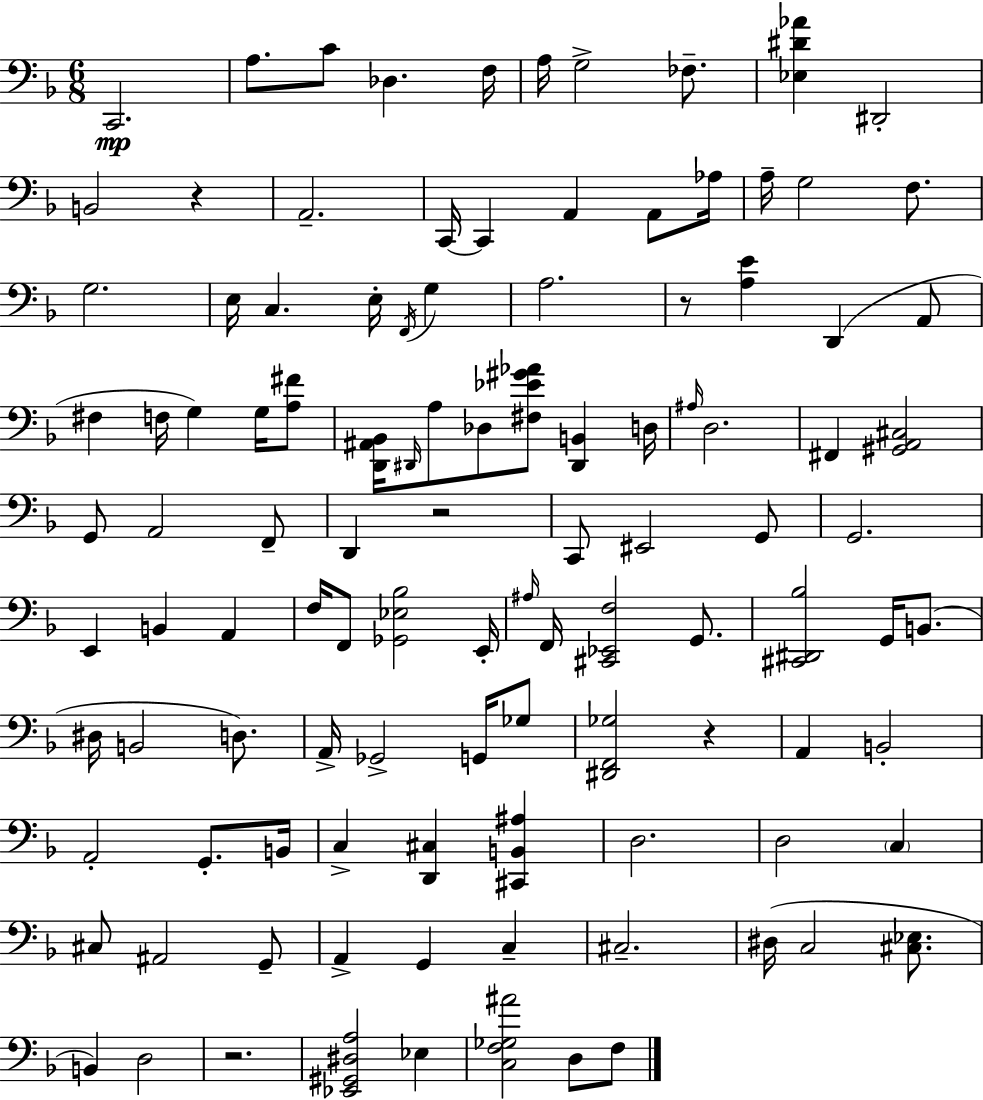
C2/h. A3/e. C4/e Db3/q. F3/s A3/s G3/h Fb3/e. [Eb3,D#4,Ab4]/q D#2/h B2/h R/q A2/h. C2/s C2/q A2/q A2/e Ab3/s A3/s G3/h F3/e. G3/h. E3/s C3/q. E3/s {F2/s} G3/q A3/h. R/e [A3,E4]/q D2/q A2/e F#3/q F3/s G3/q G3/s [A3,F#4]/e [D2,A#2,Bb2]/s {D#2/s} A3/e Db3/e [F#3,Eb4,G#4,Ab4]/e [D#2,B2]/q D3/s {A#3/s} D3/h. F#2/q [G#2,A2,C#3]/h G2/e A2/h F2/e D2/q R/h C2/e E#2/h G2/e G2/h. E2/q B2/q A2/q F3/s F2/e [Gb2,Eb3,Bb3]/h E2/s {A#3/s} F2/s [C#2,Eb2,F3]/h G2/e. [C#2,D#2,Bb3]/h G2/s B2/e. D#3/s B2/h D3/e. A2/s Gb2/h G2/s Gb3/e [D#2,F2,Gb3]/h R/q A2/q B2/h A2/h G2/e. B2/s C3/q [D2,C#3]/q [C#2,B2,A#3]/q D3/h. D3/h C3/q C#3/e A#2/h G2/e A2/q G2/q C3/q C#3/h. D#3/s C3/h [C#3,Eb3]/e. B2/q D3/h R/h. [Eb2,G#2,D#3,A3]/h Eb3/q [C3,F3,Gb3,A#4]/h D3/e F3/e